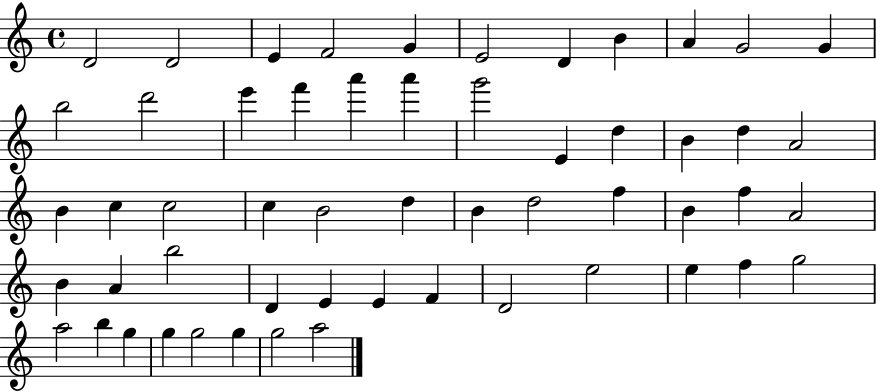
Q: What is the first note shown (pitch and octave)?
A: D4